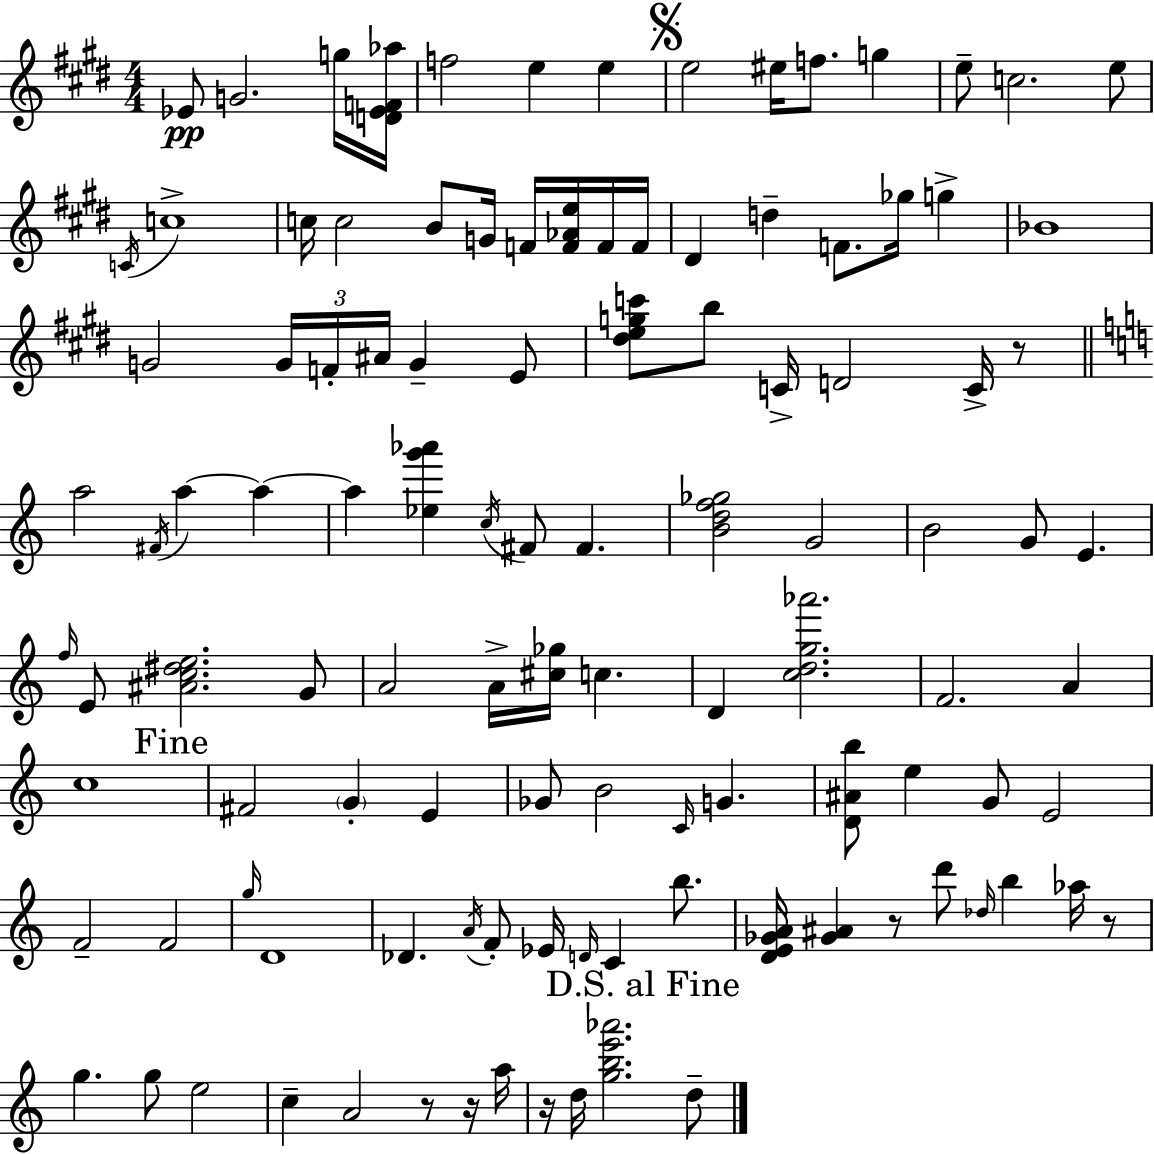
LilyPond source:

{
  \clef treble
  \numericTimeSignature
  \time 4/4
  \key e \major
  ees'8\pp g'2. g''16 <d' ees' f' aes''>16 | f''2 e''4 e''4 | \mark \markup { \musicglyph "scripts.segno" } e''2 eis''16 f''8. g''4 | e''8-- c''2. e''8 | \break \acciaccatura { c'16 } c''1-> | c''16 c''2 b'8 g'16 f'16 <f' aes' e''>16 f'16 f'16 | dis'4 d''4-- f'8. ges''16 g''4-> | bes'1 | \break g'2 \tuplet 3/2 { g'16 f'16-. ais'16 } g'4-- e'8 | <dis'' e'' g'' c'''>8 b''8 c'16-> d'2 c'16-> r8 | \bar "||" \break \key c \major a''2 \acciaccatura { fis'16 } a''4~ a''4~ | a''4 <ees'' g''' aes'''>4 \acciaccatura { c''16 } fis'8 fis'4. | <b' d'' f'' ges''>2 g'2 | b'2 g'8 e'4. | \break \grace { f''16 } e'8 <ais' c'' dis'' e''>2. g'8 | a'2 a'16-> <cis'' ges''>16 c''4. | d'4 <c'' d'' g'' aes'''>2. | f'2. a'4 | \break c''1 | \once \override Score.RehearsalMark.break-visibility = #begin-of-line-invisible \once \override Score.RehearsalMark.self-alignment-X = #RIGHT \mark "Fine" fis'2 \parenthesize g'4-. e'4 | ges'8 b'2 \grace { c'16 } g'4. | <d' ais' b''>8 e''4 g'8 e'2 | \break f'2-- f'2 | \grace { g''16 } d'1 | des'4. \acciaccatura { a'16 } f'8-. ees'16 \grace { d'16 } c'4 b''8. | <d' e' ges' a'>16 <ges' ais'>4 r8 d'''8 \grace { des''16 } b''4 aes''16 r8 | \break g''4. g''8 e''2 | c''4-- a'2 r8 r16 a''16 | r16 d''16 <g'' b'' e''' aes'''>2. d''8-- | \once \override Score.RehearsalMark.break-visibility = #begin-of-line-invisible \once \override Score.RehearsalMark.self-alignment-X = #RIGHT \mark "D.S. al Fine" \bar "|."
}